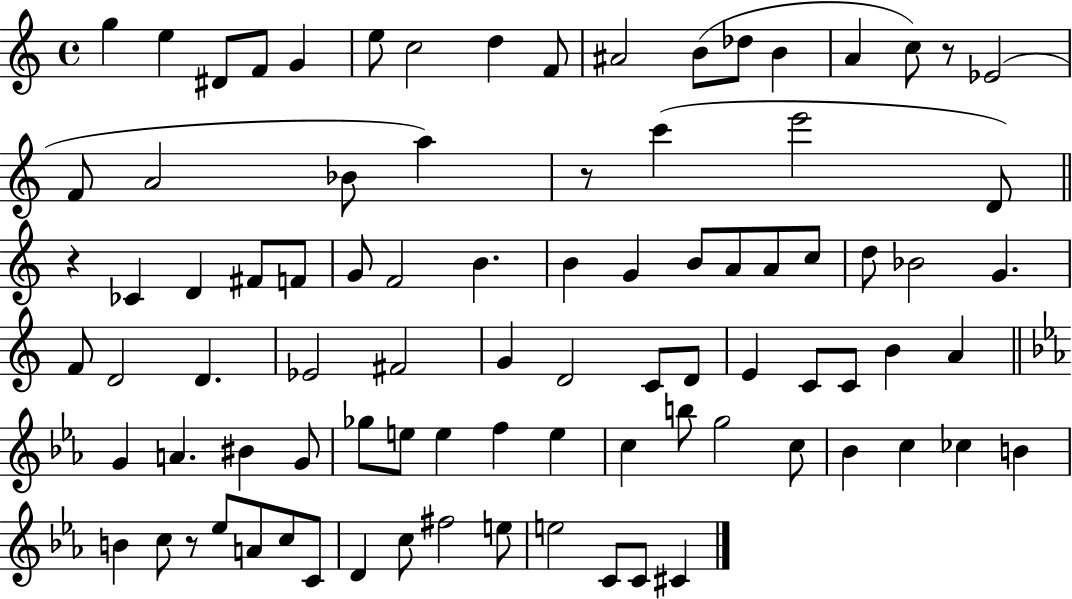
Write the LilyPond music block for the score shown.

{
  \clef treble
  \time 4/4
  \defaultTimeSignature
  \key c \major
  g''4 e''4 dis'8 f'8 g'4 | e''8 c''2 d''4 f'8 | ais'2 b'8( des''8 b'4 | a'4 c''8) r8 ees'2( | \break f'8 a'2 bes'8 a''4) | r8 c'''4( e'''2 d'8) | \bar "||" \break \key a \minor r4 ces'4 d'4 fis'8 f'8 | g'8 f'2 b'4. | b'4 g'4 b'8 a'8 a'8 c''8 | d''8 bes'2 g'4. | \break f'8 d'2 d'4. | ees'2 fis'2 | g'4 d'2 c'8 d'8 | e'4 c'8 c'8 b'4 a'4 | \break \bar "||" \break \key ees \major g'4 a'4. bis'4 g'8 | ges''8 e''8 e''4 f''4 e''4 | c''4 b''8 g''2 c''8 | bes'4 c''4 ces''4 b'4 | \break b'4 c''8 r8 ees''8 a'8 c''8 c'8 | d'4 c''8 fis''2 e''8 | e''2 c'8 c'8 cis'4 | \bar "|."
}